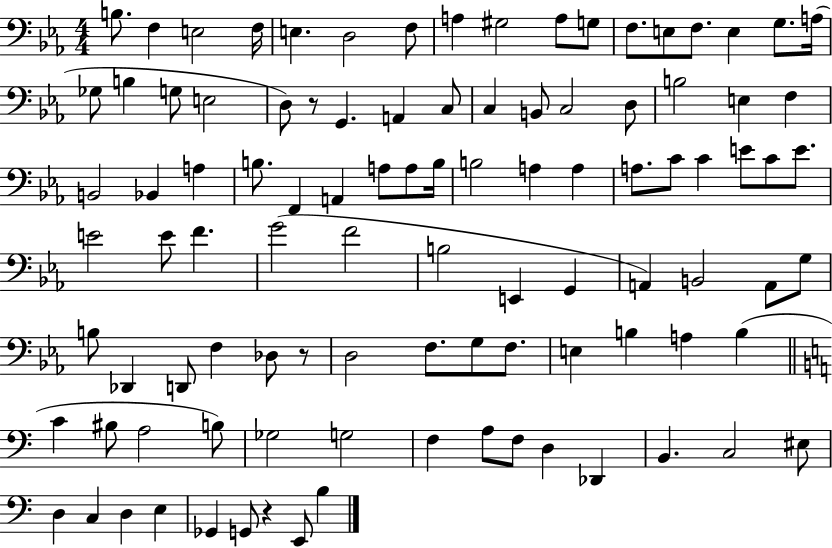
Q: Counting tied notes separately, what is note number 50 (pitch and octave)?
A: E4